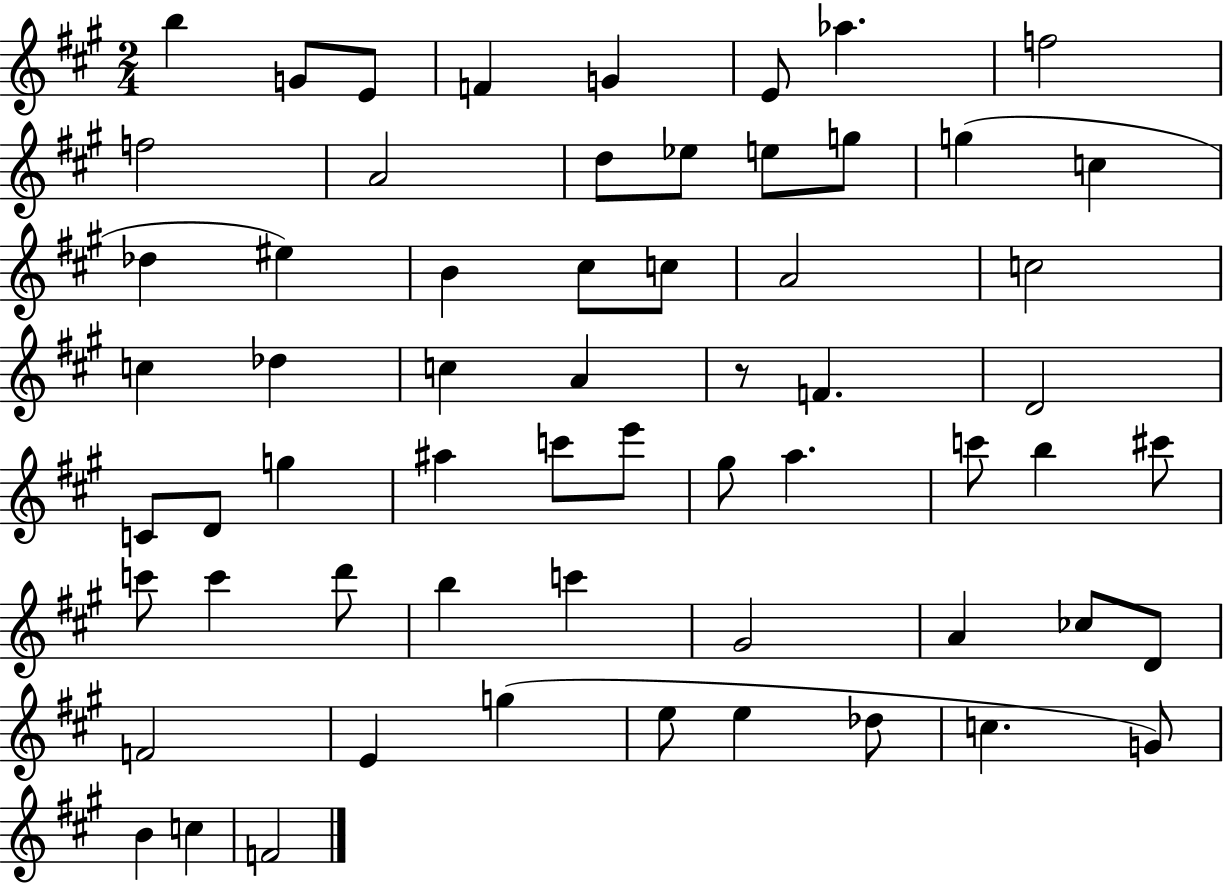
{
  \clef treble
  \numericTimeSignature
  \time 2/4
  \key a \major
  b''4 g'8 e'8 | f'4 g'4 | e'8 aes''4. | f''2 | \break f''2 | a'2 | d''8 ees''8 e''8 g''8 | g''4( c''4 | \break des''4 eis''4) | b'4 cis''8 c''8 | a'2 | c''2 | \break c''4 des''4 | c''4 a'4 | r8 f'4. | d'2 | \break c'8 d'8 g''4 | ais''4 c'''8 e'''8 | gis''8 a''4. | c'''8 b''4 cis'''8 | \break c'''8 c'''4 d'''8 | b''4 c'''4 | gis'2 | a'4 ces''8 d'8 | \break f'2 | e'4 g''4( | e''8 e''4 des''8 | c''4. g'8) | \break b'4 c''4 | f'2 | \bar "|."
}